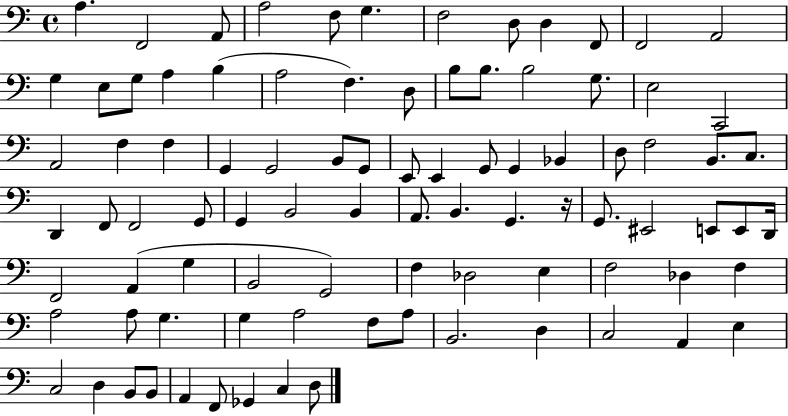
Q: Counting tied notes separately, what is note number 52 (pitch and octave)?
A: G2